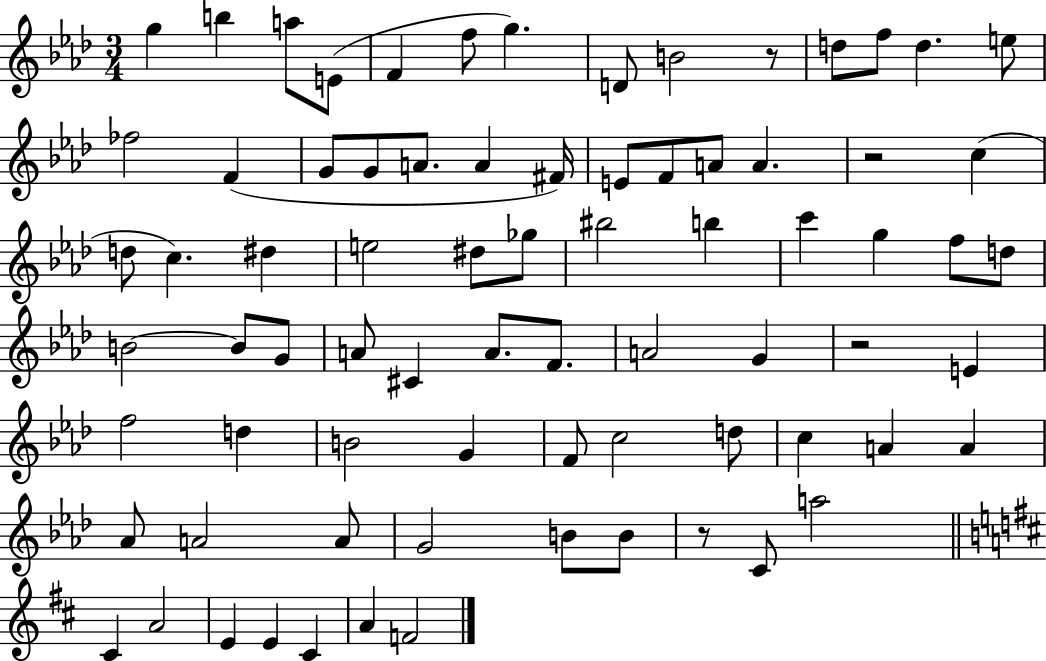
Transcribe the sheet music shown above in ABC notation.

X:1
T:
M:3/4
L:1/8
K:Ab
g2 =b2 =a (=E | F2 f g3) | =D =B4 z | =d f =d3 =e |
_f4 (=F2 | G G =A3/2 =A2 ^F/2) | =E F =A =A3 | z4 (c2 |
=d c3) ^d2 | =e4 ^d _g | ^b4 =b2 | c'2 g2 f =d |
=B4- =B G | =A ^C2 =A3/2 F3/2 | =A4 G2 | z4 =E2 |
f4 =d2 | =B4 G2 | F c4 =d | c2 =A2 =A2 |
A =A4 =A | G4 =B =B | z C =a4 ||
K:D
C2 A4 | E2 E2 C2 | A2 =F4 |]